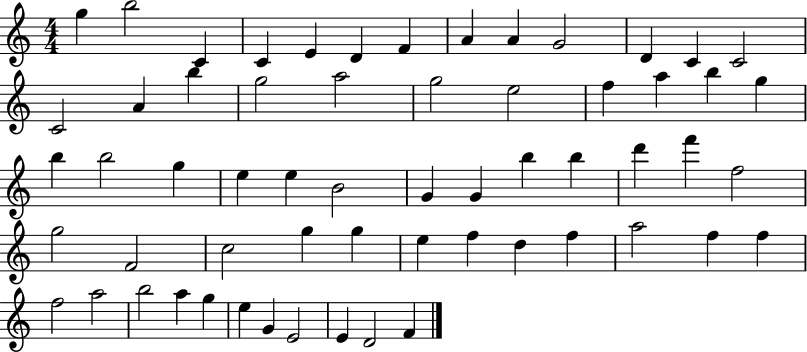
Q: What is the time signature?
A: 4/4